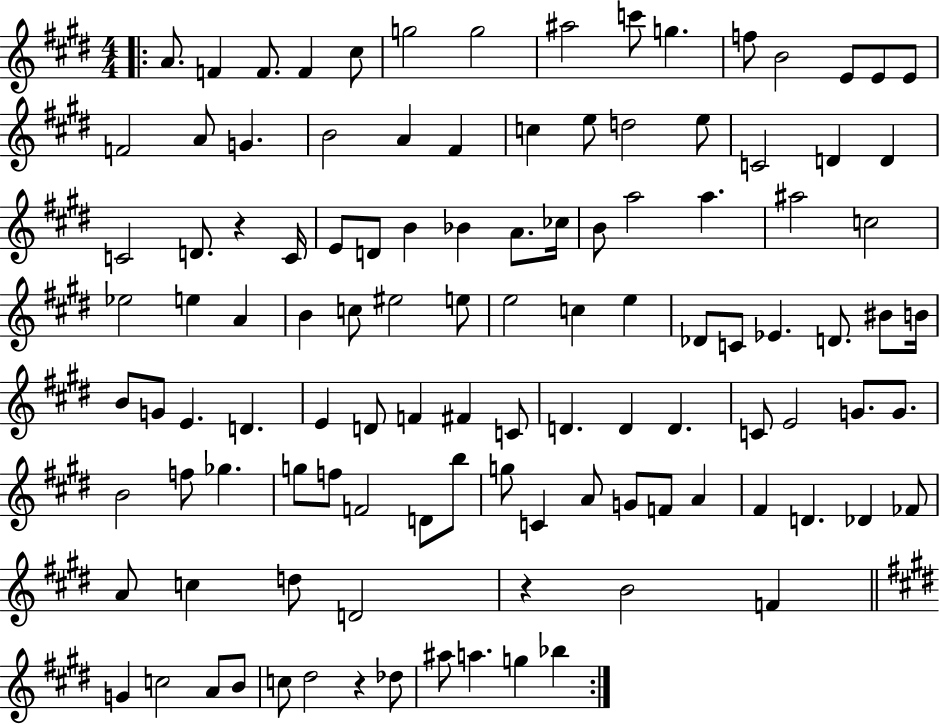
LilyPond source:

{
  \clef treble
  \numericTimeSignature
  \time 4/4
  \key e \major
  \repeat volta 2 { \bar ".|:" a'8. f'4 f'8. f'4 cis''8 | g''2 g''2 | ais''2 c'''8 g''4. | f''8 b'2 e'8 e'8 e'8 | \break f'2 a'8 g'4. | b'2 a'4 fis'4 | c''4 e''8 d''2 e''8 | c'2 d'4 d'4 | \break c'2 d'8. r4 c'16 | e'8 d'8 b'4 bes'4 a'8. ces''16 | b'8 a''2 a''4. | ais''2 c''2 | \break ees''2 e''4 a'4 | b'4 c''8 eis''2 e''8 | e''2 c''4 e''4 | des'8 c'8 ees'4. d'8. bis'8 b'16 | \break b'8 g'8 e'4. d'4. | e'4 d'8 f'4 fis'4 c'8 | d'4. d'4 d'4. | c'8 e'2 g'8. g'8. | \break b'2 f''8 ges''4. | g''8 f''8 f'2 d'8 b''8 | g''8 c'4 a'8 g'8 f'8 a'4 | fis'4 d'4. des'4 fes'8 | \break a'8 c''4 d''8 d'2 | r4 b'2 f'4 | \bar "||" \break \key e \major g'4 c''2 a'8 b'8 | c''8 dis''2 r4 des''8 | ais''8 a''4. g''4 bes''4 | }
}